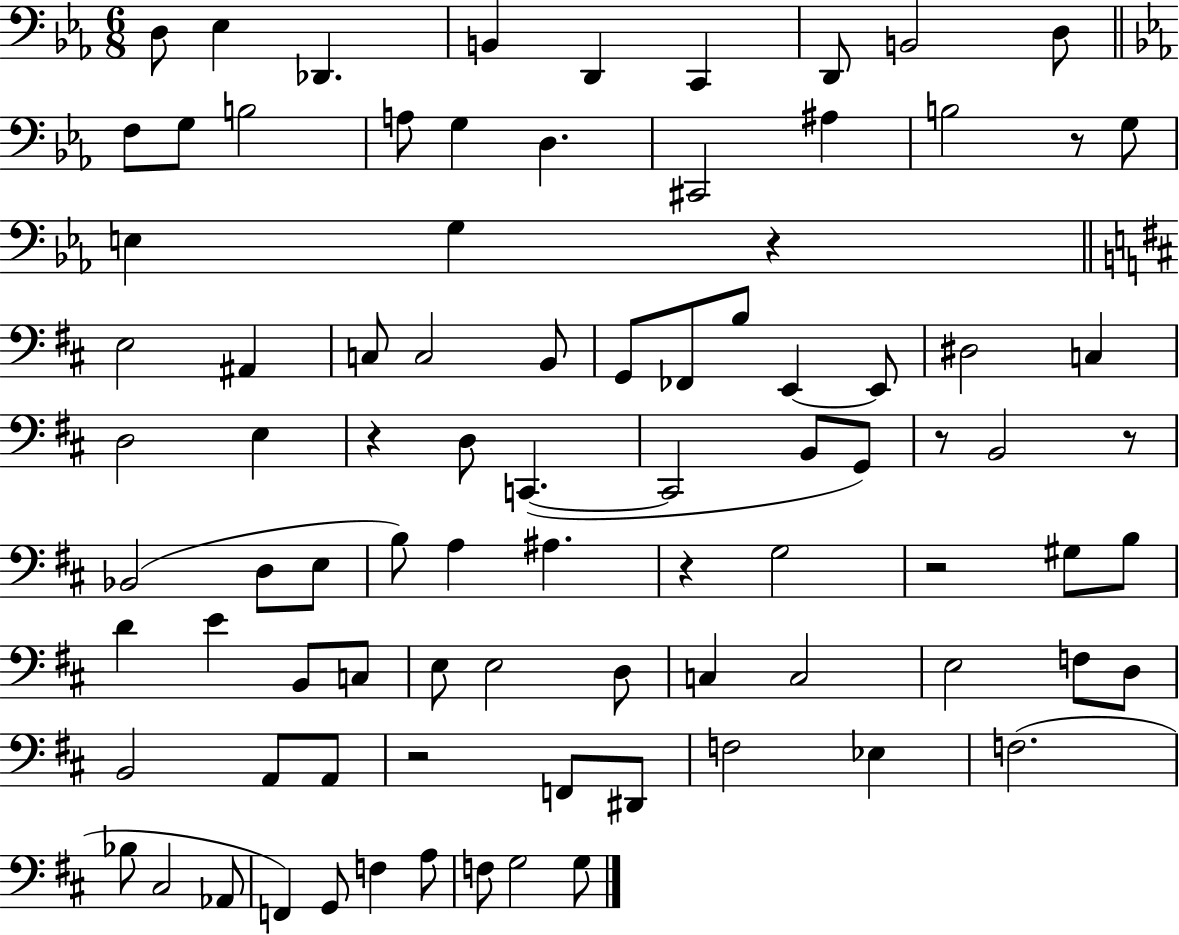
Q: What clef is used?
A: bass